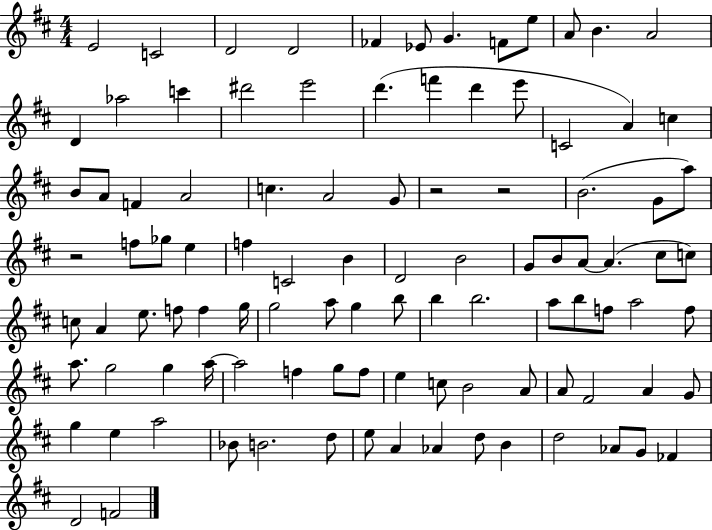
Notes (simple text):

E4/h C4/h D4/h D4/h Fb4/q Eb4/e G4/q. F4/e E5/e A4/e B4/q. A4/h D4/q Ab5/h C6/q D#6/h E6/h D6/q. F6/q D6/q E6/e C4/h A4/q C5/q B4/e A4/e F4/q A4/h C5/q. A4/h G4/e R/h R/h B4/h. G4/e A5/e R/h F5/e Gb5/e E5/q F5/q C4/h B4/q D4/h B4/h G4/e B4/e A4/e A4/q. C#5/e C5/e C5/e A4/q E5/e. F5/e F5/q G5/s G5/h A5/e G5/q B5/e B5/q B5/h. A5/e B5/e F5/e A5/h F5/e A5/e. G5/h G5/q A5/s A5/h F5/q G5/e F5/e E5/q C5/e B4/h A4/e A4/e F#4/h A4/q G4/e G5/q E5/q A5/h Bb4/e B4/h. D5/e E5/e A4/q Ab4/q D5/e B4/q D5/h Ab4/e G4/e Fb4/q D4/h F4/h